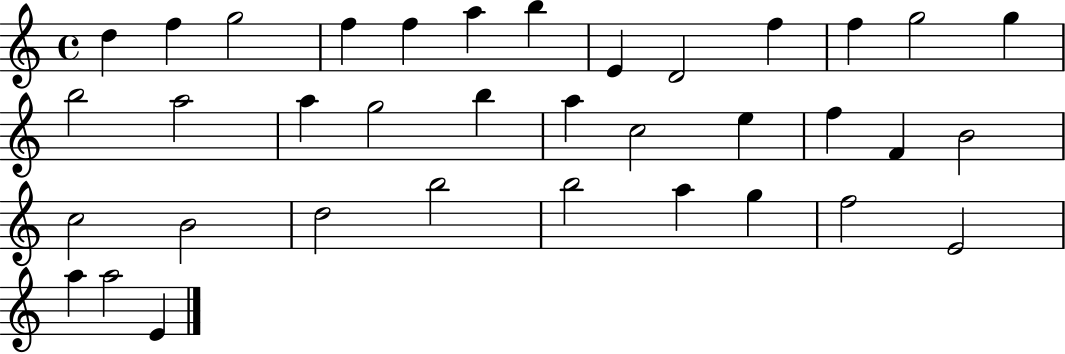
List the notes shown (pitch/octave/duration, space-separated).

D5/q F5/q G5/h F5/q F5/q A5/q B5/q E4/q D4/h F5/q F5/q G5/h G5/q B5/h A5/h A5/q G5/h B5/q A5/q C5/h E5/q F5/q F4/q B4/h C5/h B4/h D5/h B5/h B5/h A5/q G5/q F5/h E4/h A5/q A5/h E4/q